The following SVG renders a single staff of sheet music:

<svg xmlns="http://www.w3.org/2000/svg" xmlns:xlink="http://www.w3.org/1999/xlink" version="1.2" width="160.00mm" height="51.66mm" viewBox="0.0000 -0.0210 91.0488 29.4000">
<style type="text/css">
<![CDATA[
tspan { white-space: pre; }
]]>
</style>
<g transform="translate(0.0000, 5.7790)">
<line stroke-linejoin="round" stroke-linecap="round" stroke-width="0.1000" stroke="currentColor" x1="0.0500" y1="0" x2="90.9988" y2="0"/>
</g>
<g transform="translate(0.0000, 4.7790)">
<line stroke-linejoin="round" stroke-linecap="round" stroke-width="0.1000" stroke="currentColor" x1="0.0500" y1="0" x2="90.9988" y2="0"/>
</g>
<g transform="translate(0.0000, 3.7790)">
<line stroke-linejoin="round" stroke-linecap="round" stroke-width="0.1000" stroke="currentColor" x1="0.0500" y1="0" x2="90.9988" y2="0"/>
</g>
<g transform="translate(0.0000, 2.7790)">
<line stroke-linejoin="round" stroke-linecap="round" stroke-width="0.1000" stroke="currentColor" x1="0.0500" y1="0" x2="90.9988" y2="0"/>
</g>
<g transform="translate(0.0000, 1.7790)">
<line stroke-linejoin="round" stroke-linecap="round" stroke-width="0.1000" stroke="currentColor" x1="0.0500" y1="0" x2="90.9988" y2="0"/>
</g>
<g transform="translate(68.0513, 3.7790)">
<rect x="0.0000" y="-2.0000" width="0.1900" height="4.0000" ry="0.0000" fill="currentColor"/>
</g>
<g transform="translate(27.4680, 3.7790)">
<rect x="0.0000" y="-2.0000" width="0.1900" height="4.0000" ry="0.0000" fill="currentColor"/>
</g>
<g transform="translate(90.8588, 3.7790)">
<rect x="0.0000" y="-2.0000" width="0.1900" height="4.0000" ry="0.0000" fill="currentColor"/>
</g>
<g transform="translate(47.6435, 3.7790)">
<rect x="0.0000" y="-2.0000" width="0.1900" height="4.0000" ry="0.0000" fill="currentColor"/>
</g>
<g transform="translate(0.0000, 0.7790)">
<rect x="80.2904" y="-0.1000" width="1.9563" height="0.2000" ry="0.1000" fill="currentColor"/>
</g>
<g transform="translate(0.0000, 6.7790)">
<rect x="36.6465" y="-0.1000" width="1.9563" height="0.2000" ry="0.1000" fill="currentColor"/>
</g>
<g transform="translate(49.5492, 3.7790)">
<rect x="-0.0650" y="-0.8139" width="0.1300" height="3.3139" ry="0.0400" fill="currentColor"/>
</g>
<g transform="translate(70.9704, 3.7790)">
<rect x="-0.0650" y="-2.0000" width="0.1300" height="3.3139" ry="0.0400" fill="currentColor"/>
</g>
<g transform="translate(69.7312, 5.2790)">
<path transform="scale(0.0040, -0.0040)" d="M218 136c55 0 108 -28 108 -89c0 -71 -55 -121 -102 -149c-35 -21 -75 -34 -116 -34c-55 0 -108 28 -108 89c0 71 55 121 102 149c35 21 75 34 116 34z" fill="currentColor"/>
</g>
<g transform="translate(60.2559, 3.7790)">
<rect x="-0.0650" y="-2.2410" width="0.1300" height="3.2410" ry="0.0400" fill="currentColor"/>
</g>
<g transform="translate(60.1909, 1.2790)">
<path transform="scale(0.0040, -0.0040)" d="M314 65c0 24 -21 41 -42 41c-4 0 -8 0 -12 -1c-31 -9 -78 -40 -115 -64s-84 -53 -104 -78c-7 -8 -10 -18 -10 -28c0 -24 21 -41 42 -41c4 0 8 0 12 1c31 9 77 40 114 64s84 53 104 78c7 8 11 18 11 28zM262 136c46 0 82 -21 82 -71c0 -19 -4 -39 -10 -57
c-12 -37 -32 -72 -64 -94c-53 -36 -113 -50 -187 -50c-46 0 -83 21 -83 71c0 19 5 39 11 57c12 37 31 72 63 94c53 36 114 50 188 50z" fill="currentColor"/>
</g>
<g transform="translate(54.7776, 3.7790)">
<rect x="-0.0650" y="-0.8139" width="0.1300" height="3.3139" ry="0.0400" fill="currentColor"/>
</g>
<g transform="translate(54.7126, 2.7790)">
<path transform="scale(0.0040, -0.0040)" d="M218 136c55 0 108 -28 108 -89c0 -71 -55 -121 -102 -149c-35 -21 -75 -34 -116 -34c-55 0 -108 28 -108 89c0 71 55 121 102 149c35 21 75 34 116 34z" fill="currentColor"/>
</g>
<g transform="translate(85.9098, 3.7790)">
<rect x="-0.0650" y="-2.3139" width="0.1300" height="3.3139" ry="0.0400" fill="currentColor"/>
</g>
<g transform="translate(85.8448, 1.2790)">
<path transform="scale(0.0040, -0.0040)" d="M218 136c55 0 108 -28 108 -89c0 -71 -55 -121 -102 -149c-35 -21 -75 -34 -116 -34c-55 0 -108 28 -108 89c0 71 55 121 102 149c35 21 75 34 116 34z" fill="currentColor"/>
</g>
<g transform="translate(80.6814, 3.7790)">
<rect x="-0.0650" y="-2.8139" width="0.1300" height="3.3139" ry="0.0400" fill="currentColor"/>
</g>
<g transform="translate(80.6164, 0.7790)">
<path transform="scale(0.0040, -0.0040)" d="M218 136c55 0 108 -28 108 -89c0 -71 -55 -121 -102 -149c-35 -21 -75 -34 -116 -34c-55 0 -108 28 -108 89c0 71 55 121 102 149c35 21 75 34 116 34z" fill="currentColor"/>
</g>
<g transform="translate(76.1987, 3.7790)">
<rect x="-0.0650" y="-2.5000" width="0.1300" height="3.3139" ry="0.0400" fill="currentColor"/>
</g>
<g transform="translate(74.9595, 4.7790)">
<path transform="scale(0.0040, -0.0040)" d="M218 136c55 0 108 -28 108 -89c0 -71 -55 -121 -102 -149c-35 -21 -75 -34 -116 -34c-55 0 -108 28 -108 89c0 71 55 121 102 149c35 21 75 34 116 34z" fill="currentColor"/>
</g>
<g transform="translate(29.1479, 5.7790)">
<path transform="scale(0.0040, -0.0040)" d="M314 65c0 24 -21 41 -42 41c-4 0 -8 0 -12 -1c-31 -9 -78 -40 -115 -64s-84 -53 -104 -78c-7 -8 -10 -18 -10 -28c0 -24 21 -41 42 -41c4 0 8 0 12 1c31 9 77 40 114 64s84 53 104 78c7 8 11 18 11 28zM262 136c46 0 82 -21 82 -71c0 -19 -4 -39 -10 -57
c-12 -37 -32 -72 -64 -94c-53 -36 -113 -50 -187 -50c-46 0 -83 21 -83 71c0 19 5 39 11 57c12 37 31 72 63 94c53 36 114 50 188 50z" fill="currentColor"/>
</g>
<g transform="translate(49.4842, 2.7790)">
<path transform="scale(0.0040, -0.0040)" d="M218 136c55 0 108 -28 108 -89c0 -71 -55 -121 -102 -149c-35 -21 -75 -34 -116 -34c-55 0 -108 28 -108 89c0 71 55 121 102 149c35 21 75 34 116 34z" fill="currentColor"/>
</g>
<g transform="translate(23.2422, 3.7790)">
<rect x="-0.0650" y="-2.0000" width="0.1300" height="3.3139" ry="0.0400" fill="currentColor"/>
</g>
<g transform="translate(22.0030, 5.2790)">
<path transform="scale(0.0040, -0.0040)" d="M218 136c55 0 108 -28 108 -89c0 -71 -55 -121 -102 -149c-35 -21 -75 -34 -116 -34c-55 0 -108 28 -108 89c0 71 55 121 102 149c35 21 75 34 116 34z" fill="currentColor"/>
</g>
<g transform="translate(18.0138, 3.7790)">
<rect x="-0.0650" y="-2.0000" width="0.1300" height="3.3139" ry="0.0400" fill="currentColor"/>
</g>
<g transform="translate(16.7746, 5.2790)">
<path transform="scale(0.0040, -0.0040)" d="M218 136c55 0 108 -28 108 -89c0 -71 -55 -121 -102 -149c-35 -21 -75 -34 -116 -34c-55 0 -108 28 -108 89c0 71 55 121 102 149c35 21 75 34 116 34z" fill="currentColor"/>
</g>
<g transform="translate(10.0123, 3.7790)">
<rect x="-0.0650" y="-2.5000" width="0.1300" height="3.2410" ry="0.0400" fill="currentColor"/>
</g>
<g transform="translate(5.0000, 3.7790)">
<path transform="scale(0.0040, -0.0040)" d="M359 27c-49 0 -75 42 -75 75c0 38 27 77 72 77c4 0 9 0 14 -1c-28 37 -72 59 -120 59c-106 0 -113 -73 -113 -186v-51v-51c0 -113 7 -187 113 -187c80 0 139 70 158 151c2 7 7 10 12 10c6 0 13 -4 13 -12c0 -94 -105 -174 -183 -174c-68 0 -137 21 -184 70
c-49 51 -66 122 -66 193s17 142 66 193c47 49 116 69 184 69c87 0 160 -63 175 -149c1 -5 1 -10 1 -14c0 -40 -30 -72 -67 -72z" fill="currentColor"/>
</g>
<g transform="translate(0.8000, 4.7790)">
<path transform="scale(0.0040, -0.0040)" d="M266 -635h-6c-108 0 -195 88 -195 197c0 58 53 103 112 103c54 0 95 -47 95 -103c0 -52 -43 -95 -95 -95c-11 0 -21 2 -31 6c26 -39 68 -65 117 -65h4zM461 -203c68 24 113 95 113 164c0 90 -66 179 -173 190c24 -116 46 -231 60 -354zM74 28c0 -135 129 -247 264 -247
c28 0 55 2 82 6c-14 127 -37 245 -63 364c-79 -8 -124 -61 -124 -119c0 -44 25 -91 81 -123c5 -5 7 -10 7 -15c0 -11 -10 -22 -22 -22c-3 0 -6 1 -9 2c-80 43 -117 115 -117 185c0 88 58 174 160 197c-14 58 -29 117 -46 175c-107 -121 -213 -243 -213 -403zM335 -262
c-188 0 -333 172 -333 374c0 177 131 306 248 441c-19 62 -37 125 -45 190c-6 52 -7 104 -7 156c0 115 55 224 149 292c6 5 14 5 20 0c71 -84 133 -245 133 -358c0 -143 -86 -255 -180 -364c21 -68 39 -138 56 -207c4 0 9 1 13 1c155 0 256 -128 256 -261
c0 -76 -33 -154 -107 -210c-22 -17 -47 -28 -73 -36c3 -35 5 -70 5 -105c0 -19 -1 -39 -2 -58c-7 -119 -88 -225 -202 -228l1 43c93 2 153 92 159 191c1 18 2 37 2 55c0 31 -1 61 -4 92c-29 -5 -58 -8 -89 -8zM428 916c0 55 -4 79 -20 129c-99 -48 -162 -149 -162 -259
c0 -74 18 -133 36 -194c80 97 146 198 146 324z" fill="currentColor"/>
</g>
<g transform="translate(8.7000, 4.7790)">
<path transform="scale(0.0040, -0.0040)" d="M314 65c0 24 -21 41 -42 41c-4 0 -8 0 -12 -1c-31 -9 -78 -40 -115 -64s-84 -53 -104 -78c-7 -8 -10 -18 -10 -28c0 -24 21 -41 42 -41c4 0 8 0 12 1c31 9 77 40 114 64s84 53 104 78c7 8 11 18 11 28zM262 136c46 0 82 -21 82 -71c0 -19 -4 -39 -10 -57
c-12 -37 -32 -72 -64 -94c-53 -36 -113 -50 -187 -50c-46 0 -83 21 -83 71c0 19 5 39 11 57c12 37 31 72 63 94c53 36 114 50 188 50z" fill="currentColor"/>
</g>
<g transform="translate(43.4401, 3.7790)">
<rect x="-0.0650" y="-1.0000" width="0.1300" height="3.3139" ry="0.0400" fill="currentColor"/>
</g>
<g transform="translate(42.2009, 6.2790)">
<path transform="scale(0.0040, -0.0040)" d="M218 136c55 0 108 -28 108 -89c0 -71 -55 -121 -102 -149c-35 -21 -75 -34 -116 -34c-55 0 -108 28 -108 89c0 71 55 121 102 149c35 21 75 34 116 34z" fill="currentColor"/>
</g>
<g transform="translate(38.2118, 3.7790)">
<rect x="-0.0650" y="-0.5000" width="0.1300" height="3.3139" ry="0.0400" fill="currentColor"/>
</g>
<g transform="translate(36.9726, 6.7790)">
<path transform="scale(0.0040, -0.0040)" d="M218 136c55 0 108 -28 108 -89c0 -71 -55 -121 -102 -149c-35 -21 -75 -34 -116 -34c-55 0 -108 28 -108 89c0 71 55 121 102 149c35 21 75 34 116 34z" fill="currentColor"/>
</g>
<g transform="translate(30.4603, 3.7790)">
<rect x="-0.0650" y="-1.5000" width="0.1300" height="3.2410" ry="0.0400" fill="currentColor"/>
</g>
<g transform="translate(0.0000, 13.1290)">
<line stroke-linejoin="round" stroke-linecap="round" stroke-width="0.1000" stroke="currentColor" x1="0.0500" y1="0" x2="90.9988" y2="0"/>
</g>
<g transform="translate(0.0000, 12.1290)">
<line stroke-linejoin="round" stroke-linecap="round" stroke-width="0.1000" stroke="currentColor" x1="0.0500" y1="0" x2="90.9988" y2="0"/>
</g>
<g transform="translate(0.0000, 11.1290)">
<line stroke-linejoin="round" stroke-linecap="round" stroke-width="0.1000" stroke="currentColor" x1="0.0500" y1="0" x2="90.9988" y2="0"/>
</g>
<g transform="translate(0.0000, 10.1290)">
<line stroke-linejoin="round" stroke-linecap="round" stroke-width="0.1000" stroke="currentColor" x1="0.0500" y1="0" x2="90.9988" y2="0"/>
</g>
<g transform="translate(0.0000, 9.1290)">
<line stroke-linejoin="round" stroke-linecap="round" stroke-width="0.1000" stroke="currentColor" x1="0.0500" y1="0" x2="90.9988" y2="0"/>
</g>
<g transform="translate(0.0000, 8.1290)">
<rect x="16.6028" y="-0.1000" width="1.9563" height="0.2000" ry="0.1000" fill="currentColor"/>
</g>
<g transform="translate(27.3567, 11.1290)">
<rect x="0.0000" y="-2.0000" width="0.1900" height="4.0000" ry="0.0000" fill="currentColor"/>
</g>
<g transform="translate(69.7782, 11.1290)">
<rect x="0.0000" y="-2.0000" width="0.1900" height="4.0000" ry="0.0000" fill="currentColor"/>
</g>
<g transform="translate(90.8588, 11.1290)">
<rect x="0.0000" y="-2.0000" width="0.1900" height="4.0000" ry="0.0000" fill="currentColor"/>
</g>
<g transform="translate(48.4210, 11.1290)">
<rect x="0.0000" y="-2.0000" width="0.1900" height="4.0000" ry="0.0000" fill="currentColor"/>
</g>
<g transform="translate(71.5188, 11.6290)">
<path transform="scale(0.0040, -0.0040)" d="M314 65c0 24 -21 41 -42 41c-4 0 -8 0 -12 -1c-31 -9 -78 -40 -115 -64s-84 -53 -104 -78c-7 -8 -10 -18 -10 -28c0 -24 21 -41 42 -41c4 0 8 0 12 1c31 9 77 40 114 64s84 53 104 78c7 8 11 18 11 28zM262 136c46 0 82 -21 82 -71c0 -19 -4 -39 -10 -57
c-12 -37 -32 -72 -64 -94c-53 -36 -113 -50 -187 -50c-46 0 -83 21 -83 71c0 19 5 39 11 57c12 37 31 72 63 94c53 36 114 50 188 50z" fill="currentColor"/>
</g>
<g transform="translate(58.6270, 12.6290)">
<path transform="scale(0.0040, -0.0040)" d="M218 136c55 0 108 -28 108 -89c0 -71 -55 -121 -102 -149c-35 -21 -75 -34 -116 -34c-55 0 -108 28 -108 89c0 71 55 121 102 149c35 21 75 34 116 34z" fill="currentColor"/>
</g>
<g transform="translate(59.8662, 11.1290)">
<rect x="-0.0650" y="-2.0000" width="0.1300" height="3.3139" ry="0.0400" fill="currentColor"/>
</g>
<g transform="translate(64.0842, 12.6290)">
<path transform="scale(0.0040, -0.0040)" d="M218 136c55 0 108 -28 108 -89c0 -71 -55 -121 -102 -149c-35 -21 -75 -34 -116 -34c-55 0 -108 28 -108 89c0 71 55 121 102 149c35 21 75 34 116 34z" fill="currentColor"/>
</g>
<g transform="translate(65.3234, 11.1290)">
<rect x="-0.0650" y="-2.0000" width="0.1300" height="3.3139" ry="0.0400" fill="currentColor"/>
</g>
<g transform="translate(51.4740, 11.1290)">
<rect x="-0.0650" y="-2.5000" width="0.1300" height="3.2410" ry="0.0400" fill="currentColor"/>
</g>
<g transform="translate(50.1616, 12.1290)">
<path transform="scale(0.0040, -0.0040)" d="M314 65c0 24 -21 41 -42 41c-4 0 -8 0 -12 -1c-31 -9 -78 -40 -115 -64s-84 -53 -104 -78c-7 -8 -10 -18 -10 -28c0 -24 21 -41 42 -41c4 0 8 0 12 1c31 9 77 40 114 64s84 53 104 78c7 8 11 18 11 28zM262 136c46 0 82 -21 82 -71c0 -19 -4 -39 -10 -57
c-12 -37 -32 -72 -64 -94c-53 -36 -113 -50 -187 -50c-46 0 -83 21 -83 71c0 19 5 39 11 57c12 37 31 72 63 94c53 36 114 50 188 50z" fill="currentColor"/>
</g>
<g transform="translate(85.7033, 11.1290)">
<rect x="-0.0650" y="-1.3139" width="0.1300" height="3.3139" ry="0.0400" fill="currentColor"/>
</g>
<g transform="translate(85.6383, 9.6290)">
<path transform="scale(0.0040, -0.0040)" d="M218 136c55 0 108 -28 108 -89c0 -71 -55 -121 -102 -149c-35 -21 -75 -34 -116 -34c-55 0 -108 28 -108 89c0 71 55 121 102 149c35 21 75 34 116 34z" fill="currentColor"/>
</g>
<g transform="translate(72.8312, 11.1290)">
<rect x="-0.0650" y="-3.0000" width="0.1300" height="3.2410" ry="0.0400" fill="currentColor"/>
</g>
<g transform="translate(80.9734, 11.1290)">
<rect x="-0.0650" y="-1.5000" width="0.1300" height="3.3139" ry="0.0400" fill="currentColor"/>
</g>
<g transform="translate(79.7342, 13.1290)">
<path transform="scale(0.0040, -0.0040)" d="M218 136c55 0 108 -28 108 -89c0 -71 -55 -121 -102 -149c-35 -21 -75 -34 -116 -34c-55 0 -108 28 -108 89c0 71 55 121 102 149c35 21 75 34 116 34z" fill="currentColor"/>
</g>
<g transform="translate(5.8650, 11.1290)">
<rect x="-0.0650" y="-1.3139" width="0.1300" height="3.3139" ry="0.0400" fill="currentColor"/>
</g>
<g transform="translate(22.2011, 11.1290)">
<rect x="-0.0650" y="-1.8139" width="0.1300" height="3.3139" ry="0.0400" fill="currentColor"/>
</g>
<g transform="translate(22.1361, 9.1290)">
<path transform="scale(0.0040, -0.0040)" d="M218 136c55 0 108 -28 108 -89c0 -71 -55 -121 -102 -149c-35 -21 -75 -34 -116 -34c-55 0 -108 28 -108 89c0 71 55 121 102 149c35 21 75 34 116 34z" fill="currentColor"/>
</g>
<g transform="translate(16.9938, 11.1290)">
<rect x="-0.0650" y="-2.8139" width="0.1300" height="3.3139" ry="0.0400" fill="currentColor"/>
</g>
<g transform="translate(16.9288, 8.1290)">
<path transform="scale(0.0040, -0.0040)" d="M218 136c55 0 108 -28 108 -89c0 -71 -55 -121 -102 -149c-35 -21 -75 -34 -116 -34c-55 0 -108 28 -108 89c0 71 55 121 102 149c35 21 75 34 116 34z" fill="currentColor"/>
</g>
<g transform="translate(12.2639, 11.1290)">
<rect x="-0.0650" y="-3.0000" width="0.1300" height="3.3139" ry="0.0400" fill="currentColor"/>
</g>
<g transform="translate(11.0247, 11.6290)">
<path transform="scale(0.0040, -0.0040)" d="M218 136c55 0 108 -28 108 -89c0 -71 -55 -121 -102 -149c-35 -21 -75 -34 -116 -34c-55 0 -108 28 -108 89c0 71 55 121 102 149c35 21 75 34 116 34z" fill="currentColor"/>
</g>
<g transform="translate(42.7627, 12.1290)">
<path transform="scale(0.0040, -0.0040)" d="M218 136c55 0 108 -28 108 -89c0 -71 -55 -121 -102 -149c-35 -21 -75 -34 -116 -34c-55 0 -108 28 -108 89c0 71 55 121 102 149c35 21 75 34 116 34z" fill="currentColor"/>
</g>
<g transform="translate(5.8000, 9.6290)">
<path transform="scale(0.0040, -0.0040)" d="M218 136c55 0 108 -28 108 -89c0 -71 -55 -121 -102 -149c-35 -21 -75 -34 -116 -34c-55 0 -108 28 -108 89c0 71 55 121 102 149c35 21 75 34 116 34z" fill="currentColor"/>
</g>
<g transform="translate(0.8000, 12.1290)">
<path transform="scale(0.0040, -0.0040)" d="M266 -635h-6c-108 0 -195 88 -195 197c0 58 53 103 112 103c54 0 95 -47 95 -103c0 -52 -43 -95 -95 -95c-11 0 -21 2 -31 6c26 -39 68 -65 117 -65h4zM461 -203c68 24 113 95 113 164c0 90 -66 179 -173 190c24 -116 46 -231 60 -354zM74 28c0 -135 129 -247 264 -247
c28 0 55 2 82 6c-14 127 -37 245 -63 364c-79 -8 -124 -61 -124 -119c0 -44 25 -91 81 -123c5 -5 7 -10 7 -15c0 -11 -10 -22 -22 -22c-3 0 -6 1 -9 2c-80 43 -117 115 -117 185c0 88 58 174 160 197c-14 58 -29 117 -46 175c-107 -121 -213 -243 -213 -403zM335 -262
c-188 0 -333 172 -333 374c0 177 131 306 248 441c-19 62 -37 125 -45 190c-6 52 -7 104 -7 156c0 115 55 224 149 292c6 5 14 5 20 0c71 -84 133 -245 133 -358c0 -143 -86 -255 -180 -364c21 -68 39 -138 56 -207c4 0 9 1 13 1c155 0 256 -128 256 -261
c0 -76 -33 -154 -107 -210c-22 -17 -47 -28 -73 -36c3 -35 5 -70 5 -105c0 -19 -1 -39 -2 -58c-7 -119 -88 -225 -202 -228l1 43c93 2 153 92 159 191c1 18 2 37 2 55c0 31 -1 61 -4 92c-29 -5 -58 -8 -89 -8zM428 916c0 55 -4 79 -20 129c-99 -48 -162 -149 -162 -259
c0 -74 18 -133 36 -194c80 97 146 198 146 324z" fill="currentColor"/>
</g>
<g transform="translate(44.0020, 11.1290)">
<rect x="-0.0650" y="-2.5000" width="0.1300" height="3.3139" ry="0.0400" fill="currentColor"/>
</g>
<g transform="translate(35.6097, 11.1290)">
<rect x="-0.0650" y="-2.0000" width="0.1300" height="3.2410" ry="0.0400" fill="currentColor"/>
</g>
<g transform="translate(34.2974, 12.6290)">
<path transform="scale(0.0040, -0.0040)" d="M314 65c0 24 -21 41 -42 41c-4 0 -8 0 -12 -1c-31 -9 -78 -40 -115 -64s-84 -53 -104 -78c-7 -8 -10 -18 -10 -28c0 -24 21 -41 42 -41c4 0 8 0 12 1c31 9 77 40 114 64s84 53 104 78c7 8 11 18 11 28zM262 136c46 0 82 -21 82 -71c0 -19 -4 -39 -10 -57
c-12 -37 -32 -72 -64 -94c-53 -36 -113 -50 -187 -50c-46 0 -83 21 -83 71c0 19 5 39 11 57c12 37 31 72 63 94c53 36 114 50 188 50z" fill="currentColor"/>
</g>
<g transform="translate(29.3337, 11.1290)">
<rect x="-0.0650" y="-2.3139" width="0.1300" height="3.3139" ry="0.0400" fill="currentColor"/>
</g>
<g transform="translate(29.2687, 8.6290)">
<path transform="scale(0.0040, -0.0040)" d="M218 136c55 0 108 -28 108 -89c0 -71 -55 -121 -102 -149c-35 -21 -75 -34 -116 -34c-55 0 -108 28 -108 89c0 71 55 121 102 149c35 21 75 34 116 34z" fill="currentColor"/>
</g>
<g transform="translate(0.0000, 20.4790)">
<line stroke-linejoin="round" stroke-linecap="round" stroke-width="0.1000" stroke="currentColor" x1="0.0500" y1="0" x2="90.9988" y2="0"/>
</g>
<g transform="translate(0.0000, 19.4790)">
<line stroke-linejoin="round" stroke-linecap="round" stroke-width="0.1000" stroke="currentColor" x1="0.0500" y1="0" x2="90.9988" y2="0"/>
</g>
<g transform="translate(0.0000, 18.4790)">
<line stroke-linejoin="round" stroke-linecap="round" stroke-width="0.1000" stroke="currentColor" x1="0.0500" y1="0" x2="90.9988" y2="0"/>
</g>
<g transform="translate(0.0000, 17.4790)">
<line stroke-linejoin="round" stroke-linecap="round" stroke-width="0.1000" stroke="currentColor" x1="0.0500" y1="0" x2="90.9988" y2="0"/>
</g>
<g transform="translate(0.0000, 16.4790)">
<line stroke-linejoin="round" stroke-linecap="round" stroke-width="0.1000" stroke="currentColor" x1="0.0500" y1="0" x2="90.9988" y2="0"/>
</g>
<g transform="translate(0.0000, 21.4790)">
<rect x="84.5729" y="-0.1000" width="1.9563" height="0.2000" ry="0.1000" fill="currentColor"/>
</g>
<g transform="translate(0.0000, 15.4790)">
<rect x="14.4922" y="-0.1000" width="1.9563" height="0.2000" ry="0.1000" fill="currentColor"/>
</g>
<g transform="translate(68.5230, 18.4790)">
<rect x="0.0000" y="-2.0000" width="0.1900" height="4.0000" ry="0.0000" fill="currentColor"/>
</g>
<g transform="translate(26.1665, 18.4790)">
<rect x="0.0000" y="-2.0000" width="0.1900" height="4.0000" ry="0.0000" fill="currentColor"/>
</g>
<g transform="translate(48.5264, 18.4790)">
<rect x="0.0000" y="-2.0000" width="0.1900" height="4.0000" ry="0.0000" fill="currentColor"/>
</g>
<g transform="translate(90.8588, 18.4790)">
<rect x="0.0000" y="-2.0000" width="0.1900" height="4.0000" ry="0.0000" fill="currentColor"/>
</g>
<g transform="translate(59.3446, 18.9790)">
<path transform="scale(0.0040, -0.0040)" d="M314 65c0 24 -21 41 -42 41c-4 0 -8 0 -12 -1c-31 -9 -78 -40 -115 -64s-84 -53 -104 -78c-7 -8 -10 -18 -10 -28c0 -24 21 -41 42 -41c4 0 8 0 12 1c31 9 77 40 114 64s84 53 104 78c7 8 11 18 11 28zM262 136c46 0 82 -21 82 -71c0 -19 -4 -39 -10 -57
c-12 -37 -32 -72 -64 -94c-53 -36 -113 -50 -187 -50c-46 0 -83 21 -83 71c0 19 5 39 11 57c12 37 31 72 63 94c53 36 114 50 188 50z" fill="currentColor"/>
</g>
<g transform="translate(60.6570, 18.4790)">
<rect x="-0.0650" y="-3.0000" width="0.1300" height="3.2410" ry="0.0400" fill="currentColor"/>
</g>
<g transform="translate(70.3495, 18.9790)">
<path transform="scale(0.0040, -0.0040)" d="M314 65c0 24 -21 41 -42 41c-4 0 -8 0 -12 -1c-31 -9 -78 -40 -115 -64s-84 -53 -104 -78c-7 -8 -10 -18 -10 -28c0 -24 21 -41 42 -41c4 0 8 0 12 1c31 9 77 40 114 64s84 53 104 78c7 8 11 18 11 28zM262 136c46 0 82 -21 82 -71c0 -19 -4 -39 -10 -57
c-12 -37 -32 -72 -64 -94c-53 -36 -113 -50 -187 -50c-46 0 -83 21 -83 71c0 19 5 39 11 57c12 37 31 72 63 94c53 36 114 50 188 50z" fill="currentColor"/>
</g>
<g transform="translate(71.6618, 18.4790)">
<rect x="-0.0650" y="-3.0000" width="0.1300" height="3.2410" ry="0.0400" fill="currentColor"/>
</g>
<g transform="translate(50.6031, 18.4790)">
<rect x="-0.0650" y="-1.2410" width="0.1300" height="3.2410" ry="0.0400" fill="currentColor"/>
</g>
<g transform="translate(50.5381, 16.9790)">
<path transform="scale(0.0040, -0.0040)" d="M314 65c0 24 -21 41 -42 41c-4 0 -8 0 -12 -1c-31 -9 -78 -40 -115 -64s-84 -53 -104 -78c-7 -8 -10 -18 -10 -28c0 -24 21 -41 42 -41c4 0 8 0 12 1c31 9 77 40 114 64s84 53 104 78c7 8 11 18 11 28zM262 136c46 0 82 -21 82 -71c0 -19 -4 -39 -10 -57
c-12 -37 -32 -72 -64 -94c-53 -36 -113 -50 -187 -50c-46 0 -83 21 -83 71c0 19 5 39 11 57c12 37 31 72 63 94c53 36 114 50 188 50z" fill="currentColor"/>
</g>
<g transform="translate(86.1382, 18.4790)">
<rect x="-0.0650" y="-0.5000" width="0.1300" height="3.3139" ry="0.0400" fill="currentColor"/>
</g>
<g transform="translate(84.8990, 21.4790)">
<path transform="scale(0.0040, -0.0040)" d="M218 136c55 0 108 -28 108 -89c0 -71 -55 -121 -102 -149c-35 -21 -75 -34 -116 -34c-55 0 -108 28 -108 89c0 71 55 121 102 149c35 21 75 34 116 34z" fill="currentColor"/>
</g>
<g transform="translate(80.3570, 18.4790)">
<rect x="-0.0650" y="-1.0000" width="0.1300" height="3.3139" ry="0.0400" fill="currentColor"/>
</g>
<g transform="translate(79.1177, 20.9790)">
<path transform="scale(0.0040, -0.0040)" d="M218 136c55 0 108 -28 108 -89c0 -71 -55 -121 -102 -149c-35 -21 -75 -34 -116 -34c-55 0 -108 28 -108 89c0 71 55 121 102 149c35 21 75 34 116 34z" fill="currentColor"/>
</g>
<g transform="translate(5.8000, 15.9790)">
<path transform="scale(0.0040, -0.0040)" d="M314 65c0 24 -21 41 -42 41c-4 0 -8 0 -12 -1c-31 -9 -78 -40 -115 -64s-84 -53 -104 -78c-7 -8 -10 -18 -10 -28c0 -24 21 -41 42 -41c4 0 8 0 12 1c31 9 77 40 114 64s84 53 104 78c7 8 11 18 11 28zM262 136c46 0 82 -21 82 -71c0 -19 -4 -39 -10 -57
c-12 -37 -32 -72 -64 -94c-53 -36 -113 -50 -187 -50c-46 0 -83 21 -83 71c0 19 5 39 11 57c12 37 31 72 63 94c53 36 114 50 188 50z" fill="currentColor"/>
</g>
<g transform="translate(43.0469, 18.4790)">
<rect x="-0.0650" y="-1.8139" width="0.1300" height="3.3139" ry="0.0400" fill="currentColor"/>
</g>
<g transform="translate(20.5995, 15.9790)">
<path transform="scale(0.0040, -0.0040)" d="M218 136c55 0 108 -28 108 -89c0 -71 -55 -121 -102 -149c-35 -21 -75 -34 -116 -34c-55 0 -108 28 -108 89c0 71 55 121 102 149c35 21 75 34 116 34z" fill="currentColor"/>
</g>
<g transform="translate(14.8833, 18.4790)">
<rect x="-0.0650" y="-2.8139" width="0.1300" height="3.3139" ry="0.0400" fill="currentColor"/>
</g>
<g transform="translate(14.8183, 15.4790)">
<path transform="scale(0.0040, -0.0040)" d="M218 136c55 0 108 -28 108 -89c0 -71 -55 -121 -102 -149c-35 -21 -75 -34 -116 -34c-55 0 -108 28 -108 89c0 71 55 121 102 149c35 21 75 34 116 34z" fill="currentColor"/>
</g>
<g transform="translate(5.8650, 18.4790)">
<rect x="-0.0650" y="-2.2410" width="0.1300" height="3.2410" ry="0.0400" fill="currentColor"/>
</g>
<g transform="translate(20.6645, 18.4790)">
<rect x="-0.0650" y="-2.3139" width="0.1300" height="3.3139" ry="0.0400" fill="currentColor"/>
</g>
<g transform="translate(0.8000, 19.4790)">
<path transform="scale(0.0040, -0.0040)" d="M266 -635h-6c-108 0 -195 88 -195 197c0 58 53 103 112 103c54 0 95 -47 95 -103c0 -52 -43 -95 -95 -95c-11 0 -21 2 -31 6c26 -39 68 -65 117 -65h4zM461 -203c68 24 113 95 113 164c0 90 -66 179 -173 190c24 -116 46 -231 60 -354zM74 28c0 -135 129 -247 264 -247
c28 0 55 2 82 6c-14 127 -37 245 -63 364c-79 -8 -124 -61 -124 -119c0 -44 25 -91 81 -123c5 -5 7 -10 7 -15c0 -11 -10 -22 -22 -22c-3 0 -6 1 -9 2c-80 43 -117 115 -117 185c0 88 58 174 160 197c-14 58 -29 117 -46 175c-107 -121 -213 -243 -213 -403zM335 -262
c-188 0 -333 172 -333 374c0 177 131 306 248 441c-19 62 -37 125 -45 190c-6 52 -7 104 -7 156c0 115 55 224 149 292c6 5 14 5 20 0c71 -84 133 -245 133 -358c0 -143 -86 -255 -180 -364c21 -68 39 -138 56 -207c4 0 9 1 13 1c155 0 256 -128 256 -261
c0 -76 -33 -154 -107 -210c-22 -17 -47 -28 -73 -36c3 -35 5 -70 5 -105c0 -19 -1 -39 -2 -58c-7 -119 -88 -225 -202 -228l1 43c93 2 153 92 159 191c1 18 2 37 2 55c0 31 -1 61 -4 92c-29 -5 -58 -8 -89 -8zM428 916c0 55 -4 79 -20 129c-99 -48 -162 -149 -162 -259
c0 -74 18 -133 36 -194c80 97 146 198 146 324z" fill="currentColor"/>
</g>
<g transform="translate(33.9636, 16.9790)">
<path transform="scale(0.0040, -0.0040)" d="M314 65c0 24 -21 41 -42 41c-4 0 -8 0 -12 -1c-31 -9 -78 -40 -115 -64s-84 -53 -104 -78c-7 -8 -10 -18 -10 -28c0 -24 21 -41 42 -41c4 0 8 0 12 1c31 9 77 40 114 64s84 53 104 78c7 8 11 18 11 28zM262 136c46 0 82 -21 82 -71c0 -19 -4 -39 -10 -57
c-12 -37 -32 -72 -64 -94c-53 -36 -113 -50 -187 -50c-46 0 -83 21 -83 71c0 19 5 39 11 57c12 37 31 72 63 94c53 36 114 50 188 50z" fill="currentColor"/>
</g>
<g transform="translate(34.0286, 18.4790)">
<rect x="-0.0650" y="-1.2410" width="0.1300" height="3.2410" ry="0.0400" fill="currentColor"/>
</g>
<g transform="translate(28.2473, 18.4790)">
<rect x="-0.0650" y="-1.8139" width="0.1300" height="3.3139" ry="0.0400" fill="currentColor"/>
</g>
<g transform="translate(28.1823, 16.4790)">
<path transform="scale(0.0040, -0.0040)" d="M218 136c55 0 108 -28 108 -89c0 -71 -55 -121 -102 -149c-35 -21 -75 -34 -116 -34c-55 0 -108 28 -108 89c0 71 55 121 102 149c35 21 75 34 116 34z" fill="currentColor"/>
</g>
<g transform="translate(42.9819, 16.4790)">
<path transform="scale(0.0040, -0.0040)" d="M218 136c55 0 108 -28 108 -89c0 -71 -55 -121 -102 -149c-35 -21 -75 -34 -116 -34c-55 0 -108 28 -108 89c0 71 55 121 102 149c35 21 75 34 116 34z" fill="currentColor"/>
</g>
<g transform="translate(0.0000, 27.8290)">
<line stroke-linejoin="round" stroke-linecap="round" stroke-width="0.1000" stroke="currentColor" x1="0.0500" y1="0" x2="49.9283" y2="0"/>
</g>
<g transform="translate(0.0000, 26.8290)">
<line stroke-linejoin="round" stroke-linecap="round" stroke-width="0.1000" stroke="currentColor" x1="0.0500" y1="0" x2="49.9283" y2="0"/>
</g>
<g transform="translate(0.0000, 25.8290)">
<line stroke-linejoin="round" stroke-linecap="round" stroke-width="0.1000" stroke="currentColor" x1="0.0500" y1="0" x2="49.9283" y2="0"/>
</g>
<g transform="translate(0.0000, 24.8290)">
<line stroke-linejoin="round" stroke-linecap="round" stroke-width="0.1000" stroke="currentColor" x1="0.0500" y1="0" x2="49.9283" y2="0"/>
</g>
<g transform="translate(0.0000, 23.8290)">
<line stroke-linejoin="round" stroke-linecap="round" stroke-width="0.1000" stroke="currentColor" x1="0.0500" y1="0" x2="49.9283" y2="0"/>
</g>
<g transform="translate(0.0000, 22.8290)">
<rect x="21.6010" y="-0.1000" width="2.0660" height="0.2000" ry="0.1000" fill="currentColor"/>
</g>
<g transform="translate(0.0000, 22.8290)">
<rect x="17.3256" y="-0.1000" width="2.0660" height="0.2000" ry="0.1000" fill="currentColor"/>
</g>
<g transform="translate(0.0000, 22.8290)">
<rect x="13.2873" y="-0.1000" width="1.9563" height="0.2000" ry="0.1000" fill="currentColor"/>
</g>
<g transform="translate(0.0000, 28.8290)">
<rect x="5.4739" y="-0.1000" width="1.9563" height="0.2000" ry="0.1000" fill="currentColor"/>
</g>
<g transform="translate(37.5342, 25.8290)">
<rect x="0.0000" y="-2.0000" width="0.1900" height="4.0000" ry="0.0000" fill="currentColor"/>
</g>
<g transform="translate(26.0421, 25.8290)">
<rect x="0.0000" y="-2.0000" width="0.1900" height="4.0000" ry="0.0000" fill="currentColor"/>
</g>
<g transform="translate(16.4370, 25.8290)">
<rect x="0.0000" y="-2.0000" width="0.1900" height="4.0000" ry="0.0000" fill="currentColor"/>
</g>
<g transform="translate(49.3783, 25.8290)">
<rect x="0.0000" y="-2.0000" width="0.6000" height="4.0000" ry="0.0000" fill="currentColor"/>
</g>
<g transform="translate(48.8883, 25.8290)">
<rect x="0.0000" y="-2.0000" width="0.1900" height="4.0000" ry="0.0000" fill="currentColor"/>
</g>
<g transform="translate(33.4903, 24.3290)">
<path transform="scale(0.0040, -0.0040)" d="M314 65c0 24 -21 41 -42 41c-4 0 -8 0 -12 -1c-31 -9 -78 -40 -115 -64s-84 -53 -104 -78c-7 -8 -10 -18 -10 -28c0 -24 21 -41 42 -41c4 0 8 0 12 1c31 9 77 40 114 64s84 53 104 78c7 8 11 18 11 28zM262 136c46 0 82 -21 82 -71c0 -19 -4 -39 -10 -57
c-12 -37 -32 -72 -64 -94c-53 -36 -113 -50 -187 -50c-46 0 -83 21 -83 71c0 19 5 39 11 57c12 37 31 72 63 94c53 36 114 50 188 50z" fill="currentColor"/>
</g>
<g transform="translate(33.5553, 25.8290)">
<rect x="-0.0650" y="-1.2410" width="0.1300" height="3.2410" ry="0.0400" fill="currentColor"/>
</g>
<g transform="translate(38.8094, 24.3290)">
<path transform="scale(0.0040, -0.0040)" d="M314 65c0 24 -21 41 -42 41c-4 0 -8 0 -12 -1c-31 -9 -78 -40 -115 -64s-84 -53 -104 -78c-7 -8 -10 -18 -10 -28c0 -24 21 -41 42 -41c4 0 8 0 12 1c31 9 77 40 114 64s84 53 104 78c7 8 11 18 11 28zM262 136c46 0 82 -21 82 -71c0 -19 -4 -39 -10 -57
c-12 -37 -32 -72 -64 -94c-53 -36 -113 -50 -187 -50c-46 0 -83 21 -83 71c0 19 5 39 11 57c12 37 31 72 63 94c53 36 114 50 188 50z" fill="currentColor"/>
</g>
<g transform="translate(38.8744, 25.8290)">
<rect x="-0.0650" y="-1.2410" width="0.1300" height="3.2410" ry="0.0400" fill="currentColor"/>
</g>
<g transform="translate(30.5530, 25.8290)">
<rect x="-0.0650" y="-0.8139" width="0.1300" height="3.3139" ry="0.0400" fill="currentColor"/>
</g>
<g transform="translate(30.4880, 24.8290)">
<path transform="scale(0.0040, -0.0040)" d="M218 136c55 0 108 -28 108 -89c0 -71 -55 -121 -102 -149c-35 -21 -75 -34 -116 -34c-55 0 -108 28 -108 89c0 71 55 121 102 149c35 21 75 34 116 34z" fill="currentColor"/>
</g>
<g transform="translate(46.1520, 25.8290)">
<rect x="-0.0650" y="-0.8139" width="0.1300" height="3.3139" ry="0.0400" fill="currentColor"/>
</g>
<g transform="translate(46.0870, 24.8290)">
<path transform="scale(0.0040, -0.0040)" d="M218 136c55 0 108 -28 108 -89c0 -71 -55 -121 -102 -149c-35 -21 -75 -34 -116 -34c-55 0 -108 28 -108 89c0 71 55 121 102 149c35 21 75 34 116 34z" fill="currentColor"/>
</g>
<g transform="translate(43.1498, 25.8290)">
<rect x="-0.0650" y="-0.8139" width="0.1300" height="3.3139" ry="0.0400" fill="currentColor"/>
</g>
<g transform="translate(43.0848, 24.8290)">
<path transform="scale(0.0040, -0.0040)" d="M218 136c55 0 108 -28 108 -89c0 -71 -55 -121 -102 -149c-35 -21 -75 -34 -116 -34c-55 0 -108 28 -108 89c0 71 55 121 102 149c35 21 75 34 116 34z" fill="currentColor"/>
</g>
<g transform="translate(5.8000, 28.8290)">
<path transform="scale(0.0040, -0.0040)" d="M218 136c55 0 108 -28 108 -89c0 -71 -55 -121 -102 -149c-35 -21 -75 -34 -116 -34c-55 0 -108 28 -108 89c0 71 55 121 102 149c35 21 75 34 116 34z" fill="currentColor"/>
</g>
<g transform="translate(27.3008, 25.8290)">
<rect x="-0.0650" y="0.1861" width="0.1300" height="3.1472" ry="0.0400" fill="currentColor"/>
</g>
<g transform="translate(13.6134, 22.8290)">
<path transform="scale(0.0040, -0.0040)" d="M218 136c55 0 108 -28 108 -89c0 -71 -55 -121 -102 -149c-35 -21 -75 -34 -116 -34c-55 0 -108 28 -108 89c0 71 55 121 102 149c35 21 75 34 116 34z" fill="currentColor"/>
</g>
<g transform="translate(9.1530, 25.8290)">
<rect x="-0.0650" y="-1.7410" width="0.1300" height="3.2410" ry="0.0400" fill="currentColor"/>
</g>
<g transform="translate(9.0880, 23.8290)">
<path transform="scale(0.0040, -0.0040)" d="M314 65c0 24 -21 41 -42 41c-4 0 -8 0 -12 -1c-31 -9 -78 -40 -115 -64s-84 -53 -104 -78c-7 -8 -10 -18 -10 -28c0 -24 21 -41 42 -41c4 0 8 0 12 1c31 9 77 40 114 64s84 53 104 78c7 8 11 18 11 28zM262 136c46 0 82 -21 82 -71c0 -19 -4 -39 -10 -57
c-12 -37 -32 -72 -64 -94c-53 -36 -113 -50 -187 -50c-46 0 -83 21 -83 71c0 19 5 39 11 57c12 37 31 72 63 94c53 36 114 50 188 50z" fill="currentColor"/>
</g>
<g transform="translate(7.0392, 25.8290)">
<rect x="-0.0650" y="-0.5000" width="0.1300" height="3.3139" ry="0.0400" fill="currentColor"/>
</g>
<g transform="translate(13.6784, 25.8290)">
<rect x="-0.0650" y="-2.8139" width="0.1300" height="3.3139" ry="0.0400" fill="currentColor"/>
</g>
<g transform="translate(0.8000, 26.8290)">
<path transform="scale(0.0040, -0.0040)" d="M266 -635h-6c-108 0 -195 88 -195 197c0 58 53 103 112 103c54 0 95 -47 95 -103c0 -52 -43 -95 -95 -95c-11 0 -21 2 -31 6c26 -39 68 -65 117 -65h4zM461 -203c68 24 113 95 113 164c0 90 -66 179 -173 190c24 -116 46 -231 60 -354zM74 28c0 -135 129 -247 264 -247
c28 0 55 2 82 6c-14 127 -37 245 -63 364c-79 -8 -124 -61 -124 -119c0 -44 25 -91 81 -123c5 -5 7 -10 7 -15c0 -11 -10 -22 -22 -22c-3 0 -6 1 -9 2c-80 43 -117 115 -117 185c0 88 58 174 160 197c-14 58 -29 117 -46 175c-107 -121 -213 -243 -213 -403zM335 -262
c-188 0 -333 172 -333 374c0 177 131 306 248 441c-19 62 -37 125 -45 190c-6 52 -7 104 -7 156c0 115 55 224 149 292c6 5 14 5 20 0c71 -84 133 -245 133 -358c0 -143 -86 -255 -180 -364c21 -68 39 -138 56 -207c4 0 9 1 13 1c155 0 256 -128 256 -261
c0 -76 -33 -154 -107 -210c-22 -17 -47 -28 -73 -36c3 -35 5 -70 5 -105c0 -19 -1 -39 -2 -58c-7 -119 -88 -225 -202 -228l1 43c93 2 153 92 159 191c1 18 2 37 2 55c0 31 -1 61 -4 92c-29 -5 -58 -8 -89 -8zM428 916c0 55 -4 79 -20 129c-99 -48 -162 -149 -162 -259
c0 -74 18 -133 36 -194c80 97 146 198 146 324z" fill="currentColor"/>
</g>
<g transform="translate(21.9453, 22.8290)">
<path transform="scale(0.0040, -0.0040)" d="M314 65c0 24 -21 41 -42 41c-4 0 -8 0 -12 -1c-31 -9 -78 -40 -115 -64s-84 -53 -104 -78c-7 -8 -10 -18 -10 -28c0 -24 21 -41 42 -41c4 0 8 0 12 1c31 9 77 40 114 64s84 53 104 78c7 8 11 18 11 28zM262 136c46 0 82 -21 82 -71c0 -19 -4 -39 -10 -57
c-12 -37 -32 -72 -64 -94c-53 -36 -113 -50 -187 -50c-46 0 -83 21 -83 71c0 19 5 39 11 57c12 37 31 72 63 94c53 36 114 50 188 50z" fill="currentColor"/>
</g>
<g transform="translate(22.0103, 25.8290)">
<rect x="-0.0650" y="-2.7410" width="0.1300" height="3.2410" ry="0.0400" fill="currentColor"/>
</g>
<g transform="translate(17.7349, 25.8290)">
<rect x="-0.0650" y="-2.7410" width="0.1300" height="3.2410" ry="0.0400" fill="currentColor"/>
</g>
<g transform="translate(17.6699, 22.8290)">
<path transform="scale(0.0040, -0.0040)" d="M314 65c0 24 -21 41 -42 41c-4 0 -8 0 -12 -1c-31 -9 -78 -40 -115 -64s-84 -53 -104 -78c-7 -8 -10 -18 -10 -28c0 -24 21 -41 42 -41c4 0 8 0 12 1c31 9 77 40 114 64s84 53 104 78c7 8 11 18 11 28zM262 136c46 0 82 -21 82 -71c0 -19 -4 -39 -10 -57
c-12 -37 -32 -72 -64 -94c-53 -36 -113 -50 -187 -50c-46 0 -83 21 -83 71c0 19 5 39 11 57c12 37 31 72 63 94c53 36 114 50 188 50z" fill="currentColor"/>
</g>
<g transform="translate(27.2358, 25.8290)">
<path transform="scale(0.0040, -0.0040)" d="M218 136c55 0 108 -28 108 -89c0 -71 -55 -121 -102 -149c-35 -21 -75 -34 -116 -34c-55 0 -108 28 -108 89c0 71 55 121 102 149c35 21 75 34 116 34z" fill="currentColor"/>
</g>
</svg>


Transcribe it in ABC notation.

X:1
T:
M:C
L:1/8
K:C
G4 F2 F2 | E4 C2 D2 | d2 d2 g4 | F2 G2 a2 g2 |
e2 A2 a2 f2 | g2 F4 G2 | G4 F2 F2 | A4 E2 e2 |
g4 a2 g2 | f2 e4 f2 | e4 A4 | A4 D2 C2 |
C2 f4 a2 | a4 a4 | B2 d2 e4 | e4 d2 d2 |]